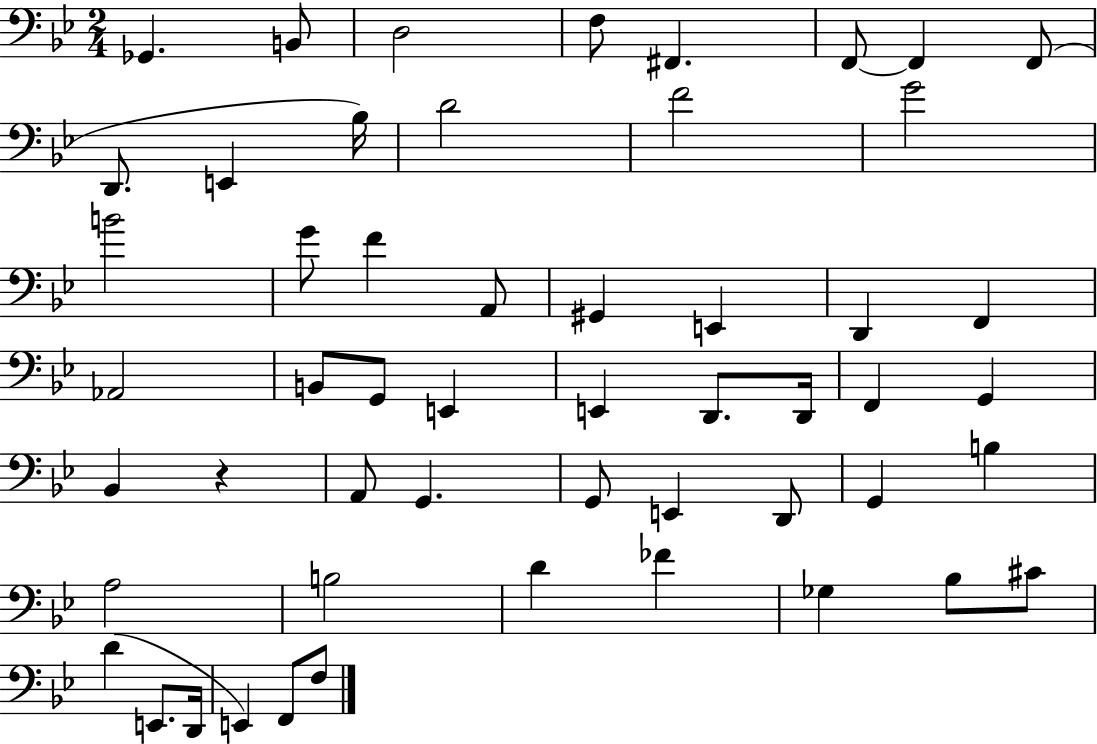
{
  \clef bass
  \numericTimeSignature
  \time 2/4
  \key bes \major
  ges,4. b,8 | d2 | f8 fis,4. | f,8~ f,4 f,8( | \break d,8. e,4 bes16) | d'2 | f'2 | g'2 | \break b'2 | g'8 f'4 a,8 | gis,4 e,4 | d,4 f,4 | \break aes,2 | b,8 g,8 e,4 | e,4 d,8. d,16 | f,4 g,4 | \break bes,4 r4 | a,8 g,4. | g,8 e,4 d,8 | g,4 b4 | \break a2 | b2 | d'4 fes'4 | ges4 bes8 cis'8 | \break d'4( e,8. d,16 | e,4) f,8 f8 | \bar "|."
}